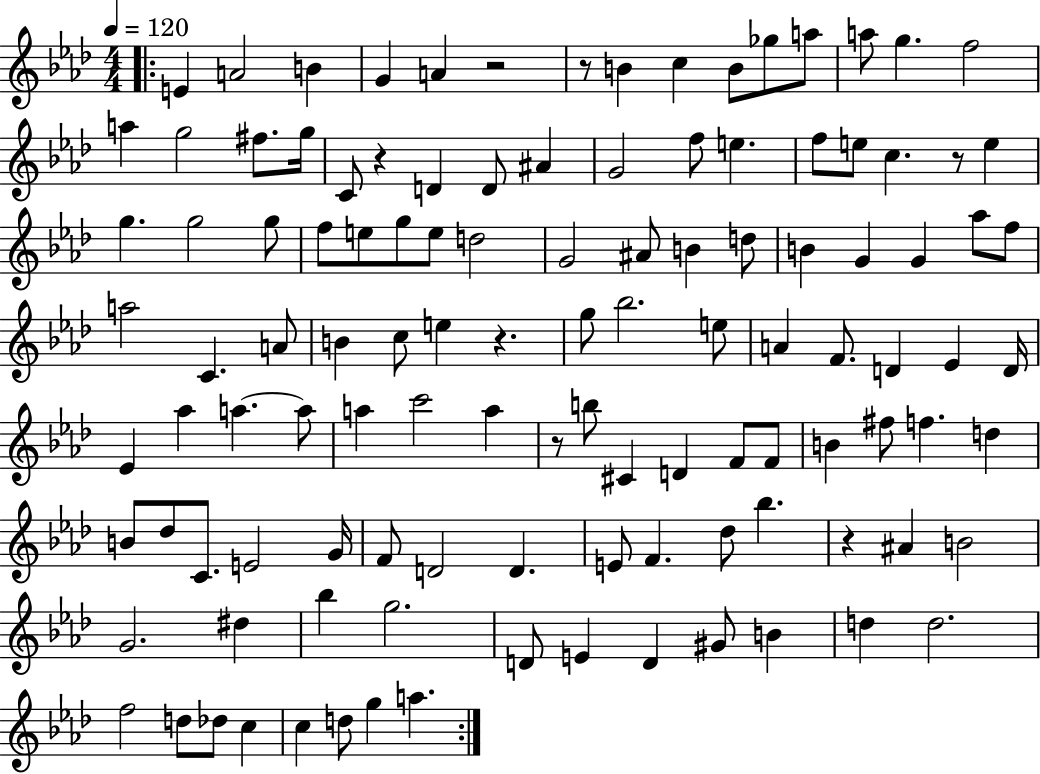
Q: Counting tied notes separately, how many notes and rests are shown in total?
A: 115